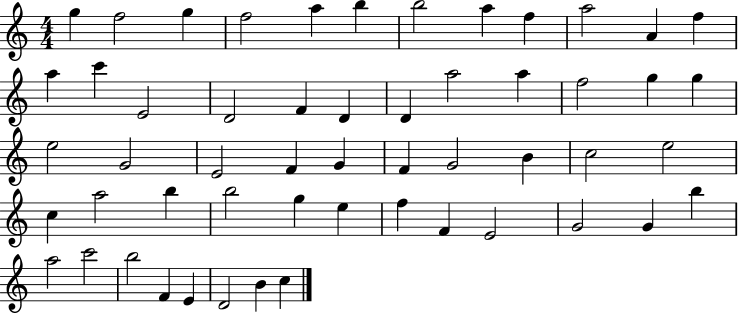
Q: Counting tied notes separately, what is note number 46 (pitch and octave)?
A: B5